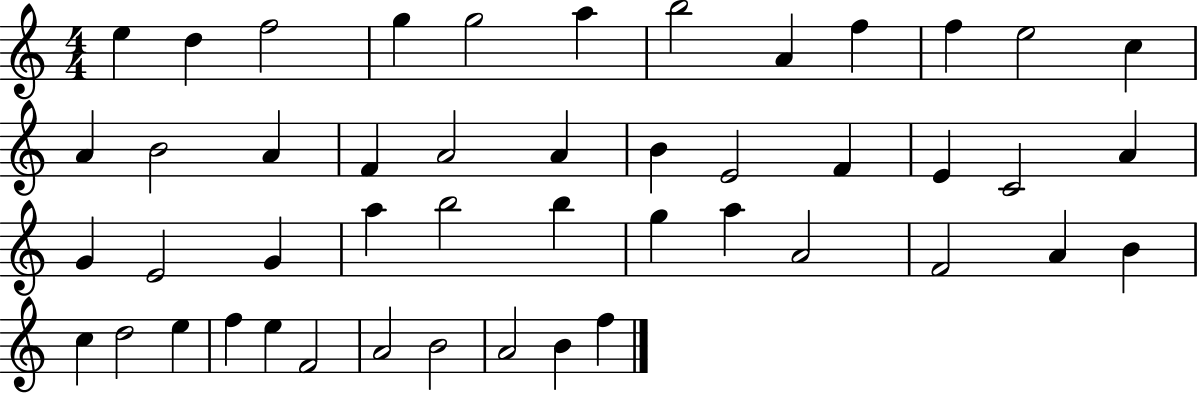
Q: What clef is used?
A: treble